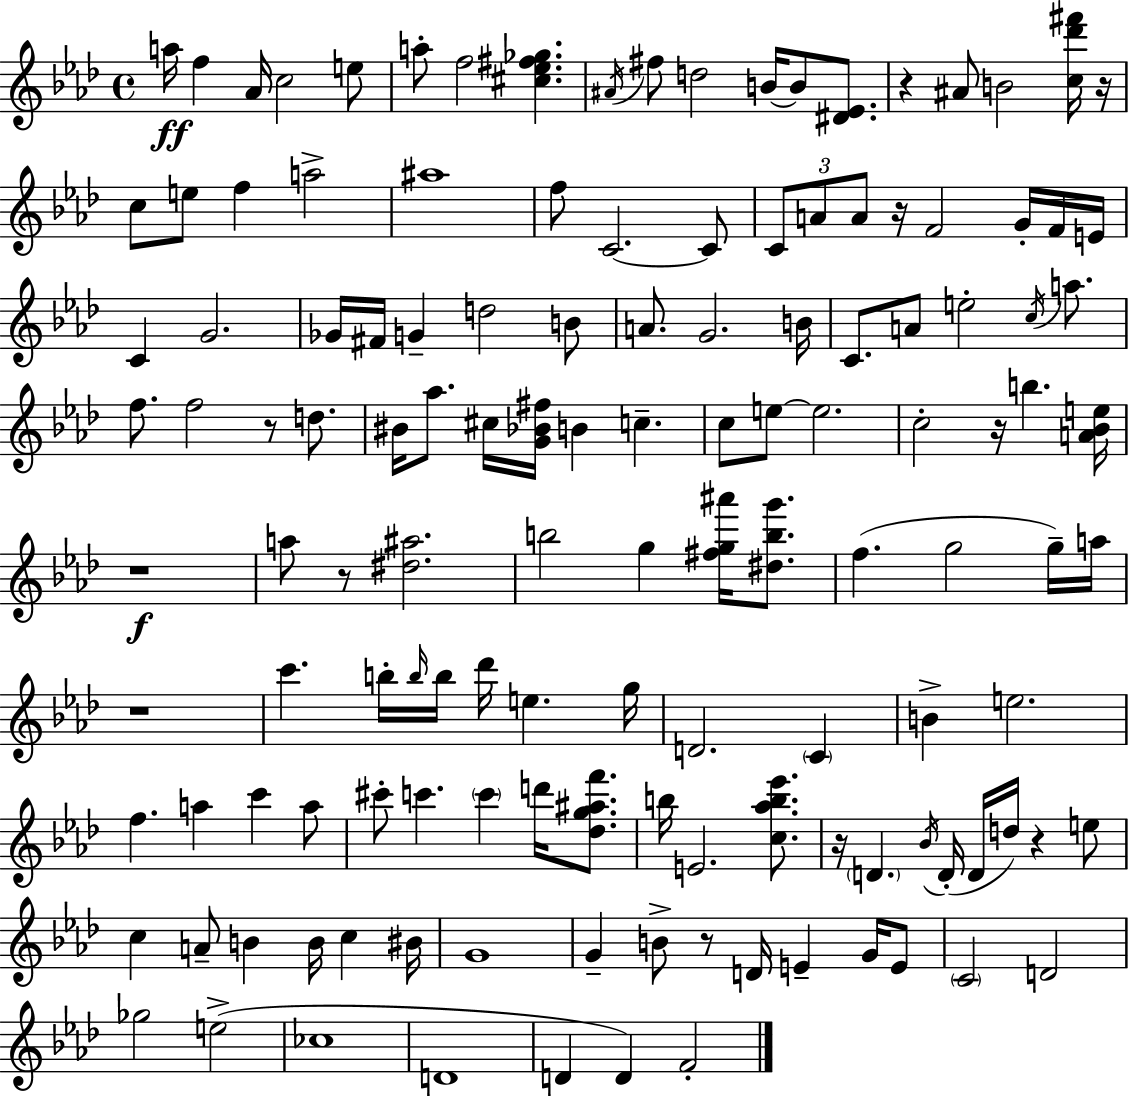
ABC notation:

X:1
T:
M:C
L:1/8
K:Fm
!ff!=a/2 f2 _A/2 c4 =e | .=a f4 [^ce^f_g]3 | {/^A/2} ^f =d4 =B/2- =B [^DE]3/2 | z2 ^A =B4 [cd'^f']/2 z/2 |
c =e f2 !accent!=a4 | ^a8 | f C6- C | (3C =A =A z/2 F4 .G/2 F/2 =E/2 |
C2 G6 | _G/2 ^F/2 !tenuto!=G2 =d4 =B | =A3/2 G6 =B/2 | C3/2 =A .=e4 {/c/2} =a3/2 |
f3/2 f4 z =d3/2 | ^B/2 a3/2 ^c/2 [G_B^f]/2 =B2 !tenuto!=c3 | c =e- =e6 | .c4 z/2 =b3 [=A_B=e]/2 |
!f!z8 | =a z [^d^a]6 | =b4 g2 [^fg^a']/2 [^d=bg']3/2 | (f3 g4 !tenuto!g/2) =a/2 |
z8 | c'3 .=b/2 {=b/2} =b/2 d'/2 =e3 g/2 | =D6 C2 | !accent!=B2 =e6 |
f3 =a2 c'2 =a | .^c' =c'3 =c'2 =d'/2 [_dg^af']3/2 | =b/2 =E6 [ca=b_e']3/2 | z/2 =D3 {/B/2} (.=D/2 =D/2 =d/2) z2 =e |
c2 !tenuto!=A =B2 =B/2 c2 ^B/2 | G8 | !tenuto!G2 !accent!=B z =D/2 !tenuto!=E2 G/2 =E | C4 =D4 |
_g4 (!accent!=e4 | _c8 | =D8 | =D2 =D2) .F4 |]